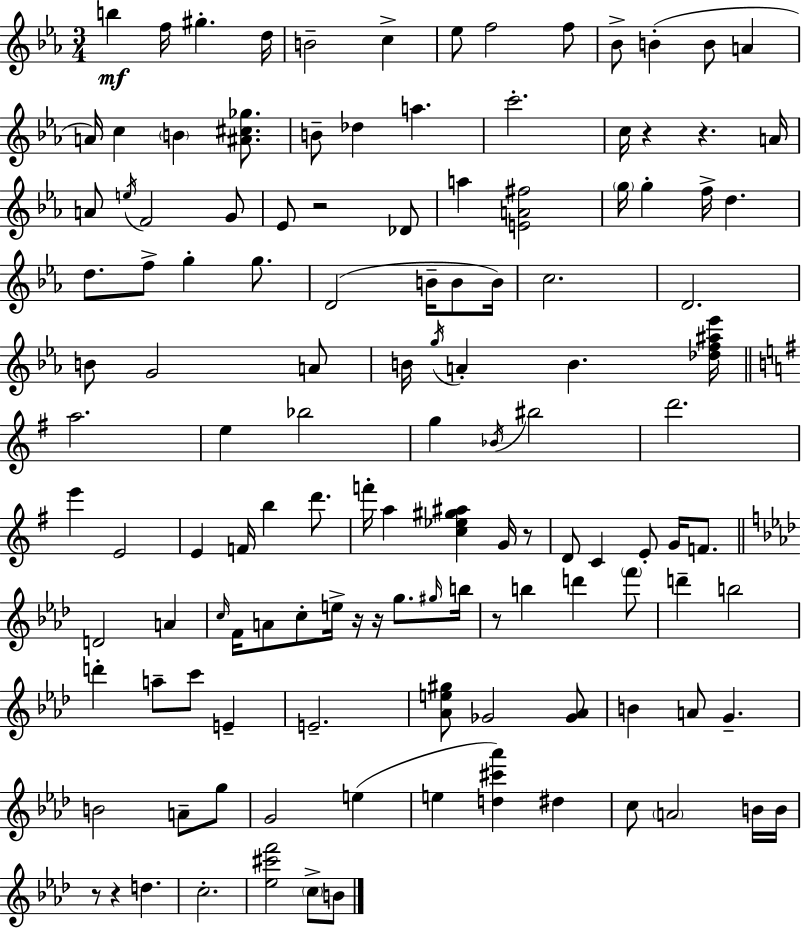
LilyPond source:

{
  \clef treble
  \numericTimeSignature
  \time 3/4
  \key ees \major
  b''4\mf f''16 gis''4.-. d''16 | b'2-- c''4-> | ees''8 f''2 f''8 | bes'8-> b'4-.( b'8 a'4 | \break a'16) c''4 \parenthesize b'4 <ais' cis'' ges''>8. | b'8-- des''4 a''4. | c'''2.-. | c''16 r4 r4. a'16 | \break a'8 \acciaccatura { e''16 } f'2 g'8 | ees'8 r2 des'8 | a''4 <e' a' fis''>2 | \parenthesize g''16 g''4-. f''16-> d''4. | \break d''8. f''8-> g''4-. g''8. | d'2( b'16-- b'8 b'16) | c''2. | d'2. | \break b'8 g'2 a'8 | b'16 \acciaccatura { g''16 } a'4-. b'4. <des'' f'' ais'' ees'''>16 | \bar "||" \break \key g \major a''2. | e''4 bes''2 | g''4 \acciaccatura { bes'16 } bis''2 | d'''2. | \break e'''4 e'2 | e'4 f'16 b''4 d'''8. | f'''16-. a''4 <c'' ees'' gis'' ais''>4 g'16 r8 | d'8 c'4 e'8-. g'16 f'8. | \break \bar "||" \break \key aes \major d'2 a'4 | \grace { c''16 } f'16 a'8 c''8-. e''16-> r16 r16 g''8. \grace { gis''16 } b''16 | r8 b''4 d'''4 \parenthesize f'''8 | d'''4-- b''2 | \break d'''4-. a''8-- c'''8 e'4-- | e'2.-- | <aes' e'' gis''>8 ges'2 <ges' aes'>8 | b'4 a'8 g'4.-- | \break b'2 a'8-- g''8 | g'2 e''4( | e''4 <d'' cis''' aes'''>4) dis''4 | c''8 \parenthesize a'2 b'16 b'16 | \break r8 r4 d''4. | c''2.-. | <ees'' cis''' f'''>2 \parenthesize c''8-> b'8 | \bar "|."
}